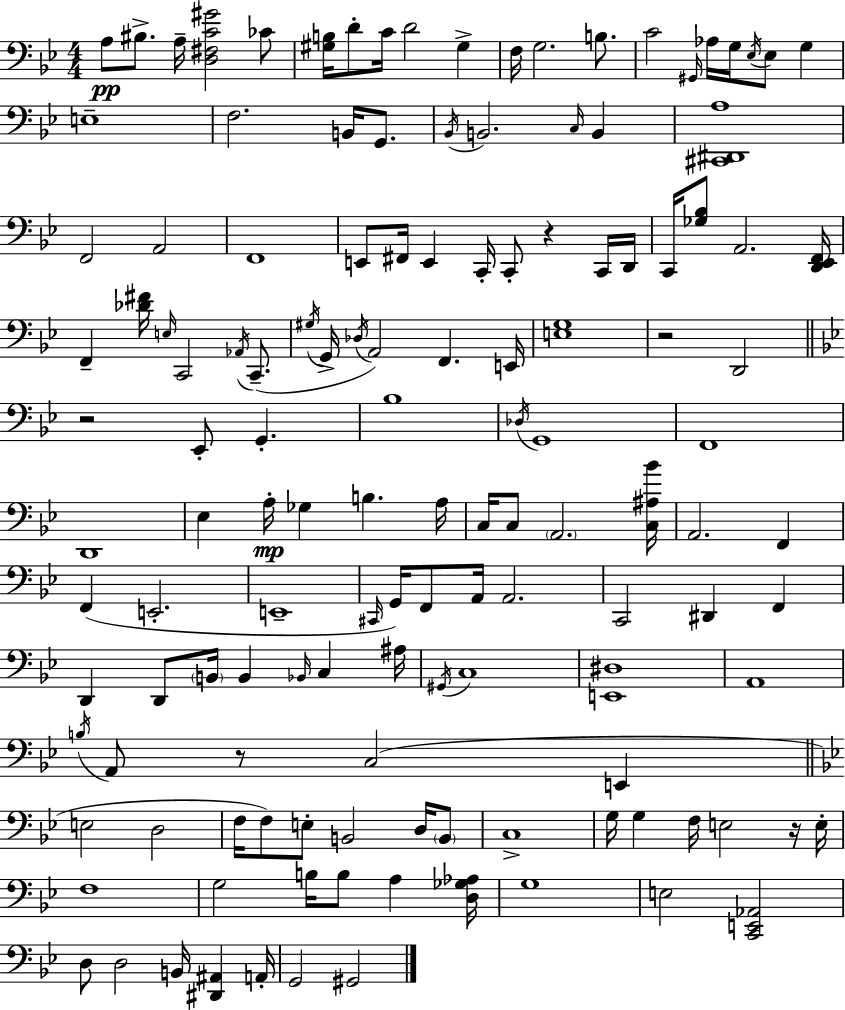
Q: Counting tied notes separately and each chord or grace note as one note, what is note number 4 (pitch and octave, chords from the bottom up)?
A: [D3,F#3,C4,G#4]